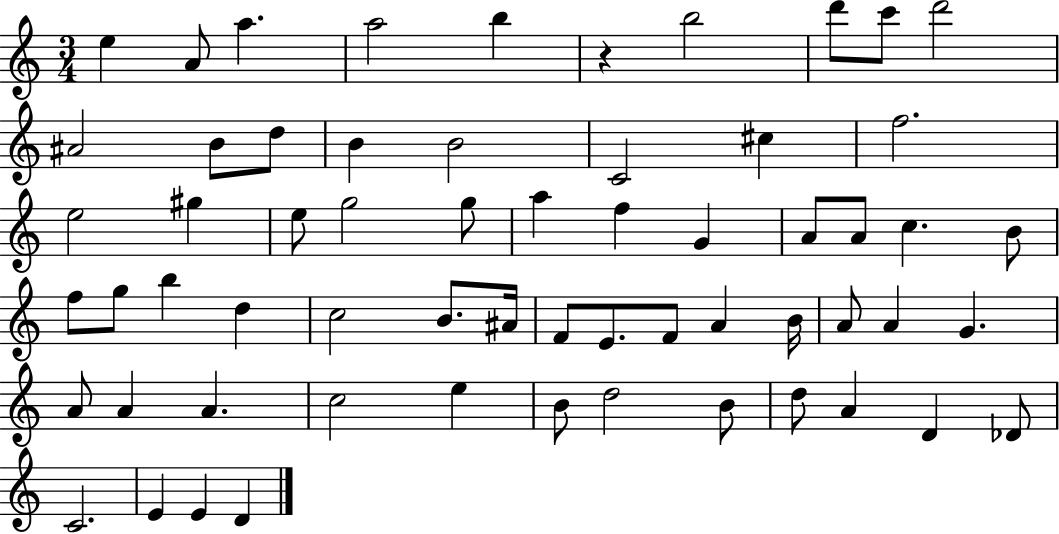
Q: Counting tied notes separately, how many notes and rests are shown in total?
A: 61